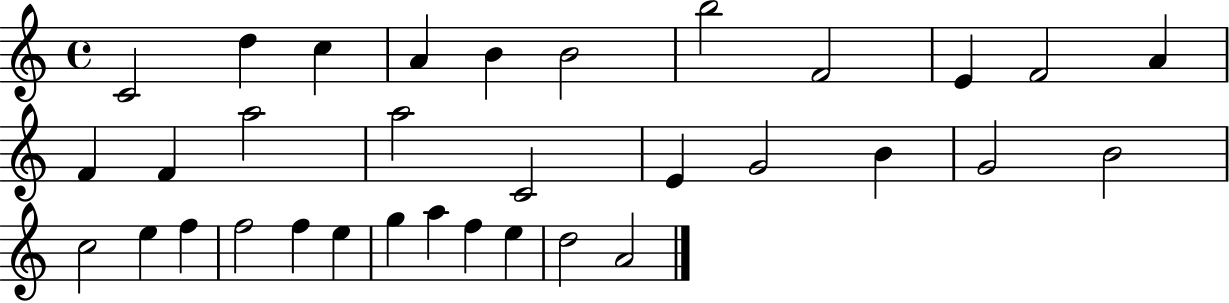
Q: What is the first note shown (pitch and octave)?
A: C4